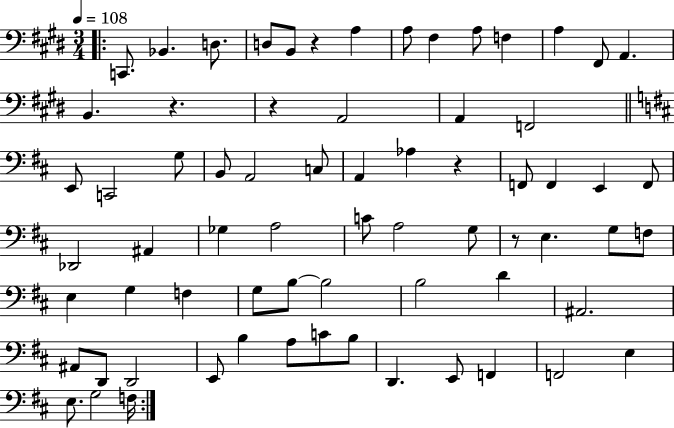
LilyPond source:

{
  \clef bass
  \numericTimeSignature
  \time 3/4
  \key e \major
  \tempo 4 = 108
  \repeat volta 2 { \bar ".|:" c,8. bes,4. d8. | d8 b,8 r4 a4 | a8 fis4 a8 f4 | a4 fis,8 a,4. | \break b,4. r4. | r4 a,2 | a,4 f,2 | \bar "||" \break \key d \major e,8 c,2 g8 | b,8 a,2 c8 | a,4 aes4 r4 | f,8 f,4 e,4 f,8 | \break des,2 ais,4 | ges4 a2 | c'8 a2 g8 | r8 e4. g8 f8 | \break e4 g4 f4 | g8 b8~ b2 | b2 d'4 | ais,2. | \break ais,8 d,8 d,2 | e,8 b4 a8 c'8 b8 | d,4. e,8 f,4 | f,2 e4 | \break e8. g2 f16 | }
}